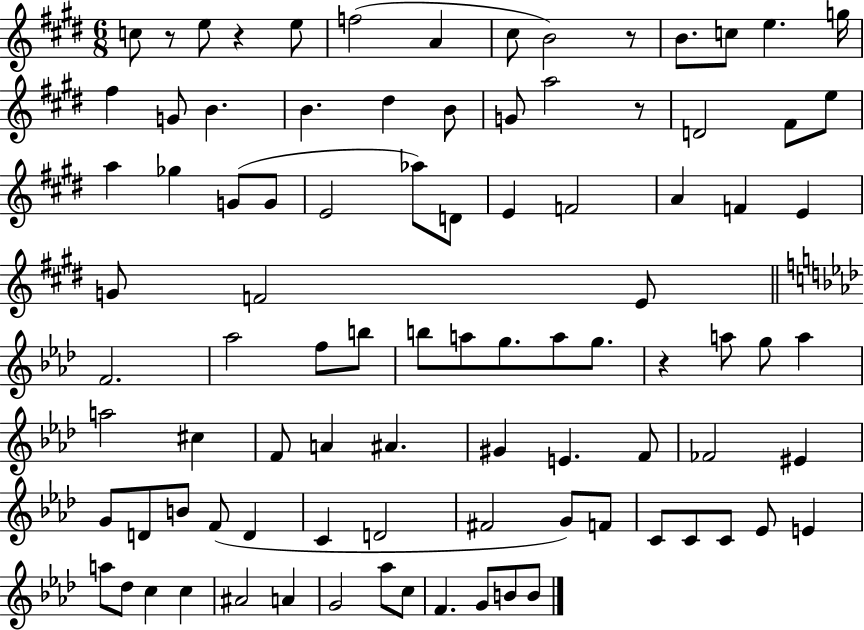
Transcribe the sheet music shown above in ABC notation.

X:1
T:
M:6/8
L:1/8
K:E
=c z e z2 e | (=f4 A2 | c B4) z | B3/2 =c e3 =g/2 |
f2 =G B3 | B3 d2 B | =G a4 z | =D4 F e |
a2 _g2 (=G =G | E4 _a) =D | E2 =F4 | A2 =F2 E2 |
=G =F4 E ||
K:Ab
F6 | a4 f =b | =b =a g3/2 =a g3/2 | z2 =a g =a2 |
=a4 ^c2 | F =A2 ^A3 | ^G2 =E3 F | _F4 ^E2 |
G =D =B (F =D2 | C2 =D4 | ^F4 G) =F | C C C E =E2 |
=a d c2 c2 | ^A4 =A2 | G4 a c | F3 G =B =B |]